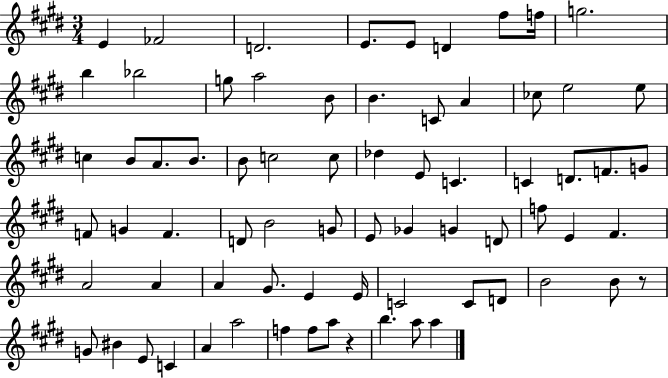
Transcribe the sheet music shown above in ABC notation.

X:1
T:
M:3/4
L:1/8
K:E
E2 _F4 | =D6 | E3/2 E =D2 f =f/2 | =g6 |
b2 _b4 | =g a4 B | B3 =C A2 | _c e4 e |
=c2 B A3/2 B3/2 | B =c4 =c | _d2 E =C3 | =C2 =D3/2 =F3/2 =G |
=F =G2 =F3 | =D B4 =G | E _G2 =G2 =D | =f E2 ^F3 |
A4 A2 | A2 G3/2 E2 E/2 | =C4 =C =D | B4 B z |
=G ^B2 E =C2 | A2 a4 | =f2 =f a z2 | b3 a a2 |]